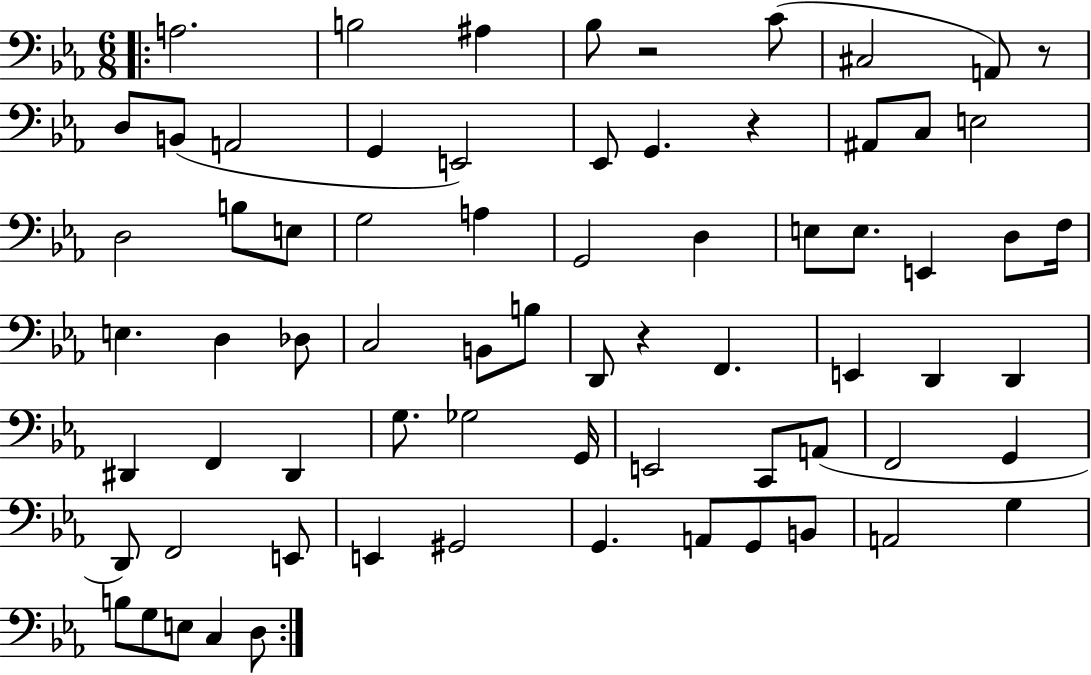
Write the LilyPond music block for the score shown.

{
  \clef bass
  \numericTimeSignature
  \time 6/8
  \key ees \major
  \repeat volta 2 { \bar ".|:" a2. | b2 ais4 | bes8 r2 c'8( | cis2 a,8) r8 | \break d8 b,8( a,2 | g,4 e,2) | ees,8 g,4. r4 | ais,8 c8 e2 | \break d2 b8 e8 | g2 a4 | g,2 d4 | e8 e8. e,4 d8 f16 | \break e4. d4 des8 | c2 b,8 b8 | d,8 r4 f,4. | e,4 d,4 d,4 | \break dis,4 f,4 dis,4 | g8. ges2 g,16 | e,2 c,8 a,8( | f,2 g,4 | \break d,8) f,2 e,8 | e,4 gis,2 | g,4. a,8 g,8 b,8 | a,2 g4 | \break b8 g8 e8 c4 d8 | }
}